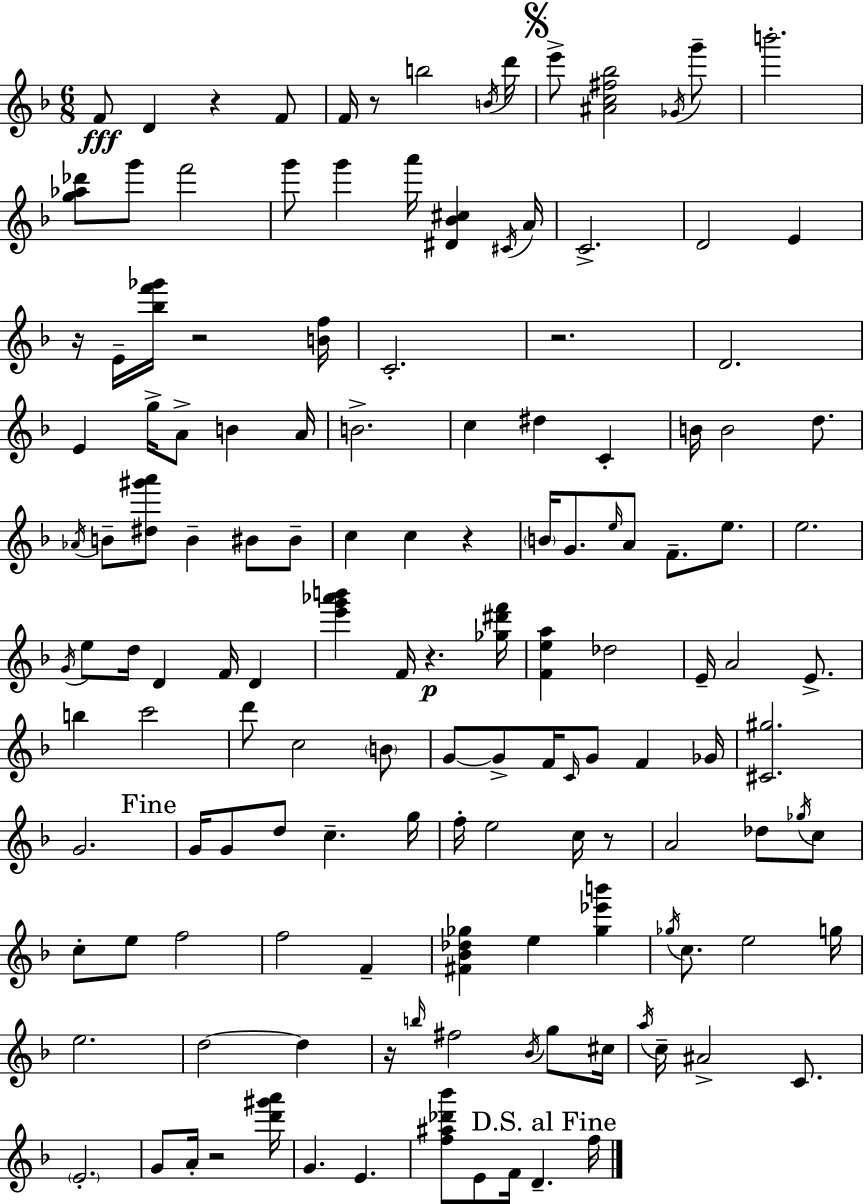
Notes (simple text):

F4/e D4/q R/q F4/e F4/s R/e B5/h {B4/s} D6/s E6/e [A#4,C5,F#5,Bb5]/h {Gb4/s} G6/e B6/h. [G5,Ab5,Db6]/e G6/e F6/h G6/e G6/q A6/s [D#4,Bb4,C#5]/q {C#4/s} A4/s C4/h. D4/h E4/q R/s E4/s [Bb5,F6,Gb6]/s R/h [B4,F5]/s C4/h. R/h. D4/h. E4/q G5/s A4/e B4/q A4/s B4/h. C5/q D#5/q C4/q B4/s B4/h D5/e. {Ab4/s} B4/e [D#5,G#6,A6]/e B4/q B#4/e B#4/e C5/q C5/q R/q B4/s G4/e. {E5/s} A4/e F4/e. E5/e. E5/h. {G4/s} E5/e D5/s D4/q F4/s D4/q [E6,G6,Ab6,B6]/q F4/s R/q. [Gb5,D#6,F6]/s [F4,E5,A5]/q Db5/h E4/s A4/h E4/e. B5/q C6/h D6/e C5/h B4/e G4/e G4/e F4/s {C4/s} G4/e F4/q Gb4/s [C#4,G#5]/h. G4/h. G4/s G4/e D5/e C5/q. G5/s F5/s E5/h C5/s R/e A4/h Db5/e {Gb5/s} C5/e C5/e E5/e F5/h F5/h F4/q [F#4,Bb4,Db5,Gb5]/q E5/q [Gb5,Eb6,B6]/q {Gb5/s} C5/e. E5/h G5/s E5/h. D5/h D5/q R/s {B5/s} F#5/h {Bb4/s} G5/e C#5/s {A5/s} C5/s A#4/h C4/e. E4/h. G4/e A4/s R/h [D6,G#6,A6]/s G4/q. E4/q. [F5,A#5,Db6,Bb6]/e E4/e F4/s D4/q. F5/s